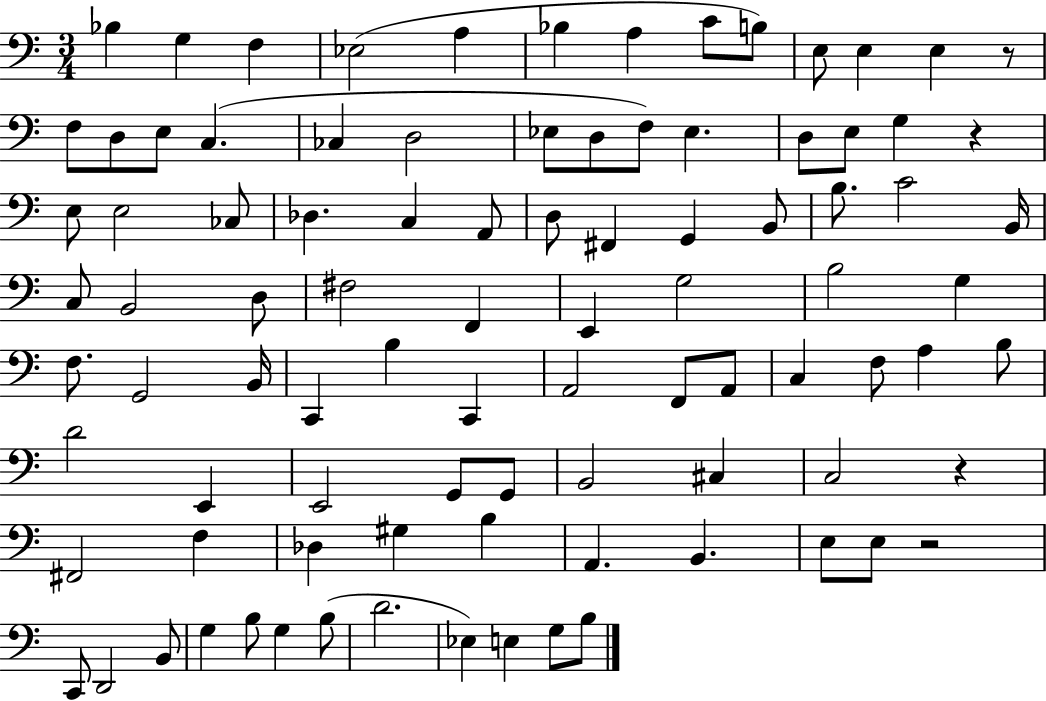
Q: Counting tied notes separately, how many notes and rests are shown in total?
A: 93